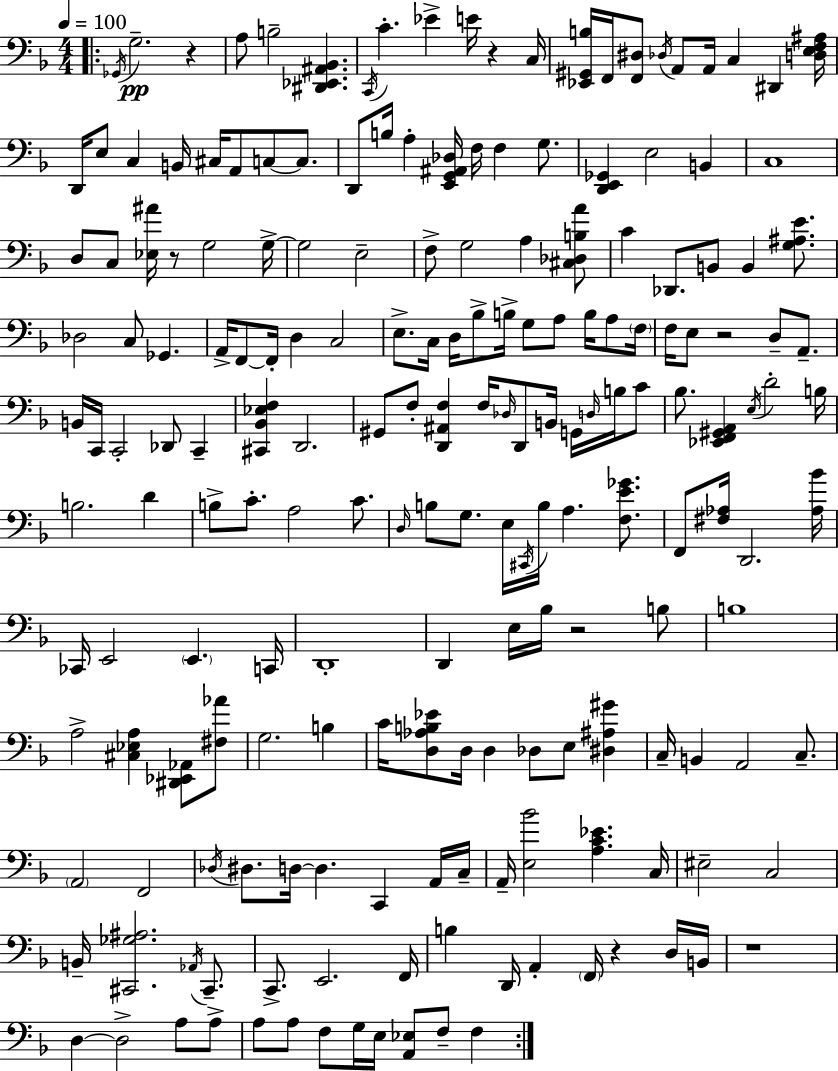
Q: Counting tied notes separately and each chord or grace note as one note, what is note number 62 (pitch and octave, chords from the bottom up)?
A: C3